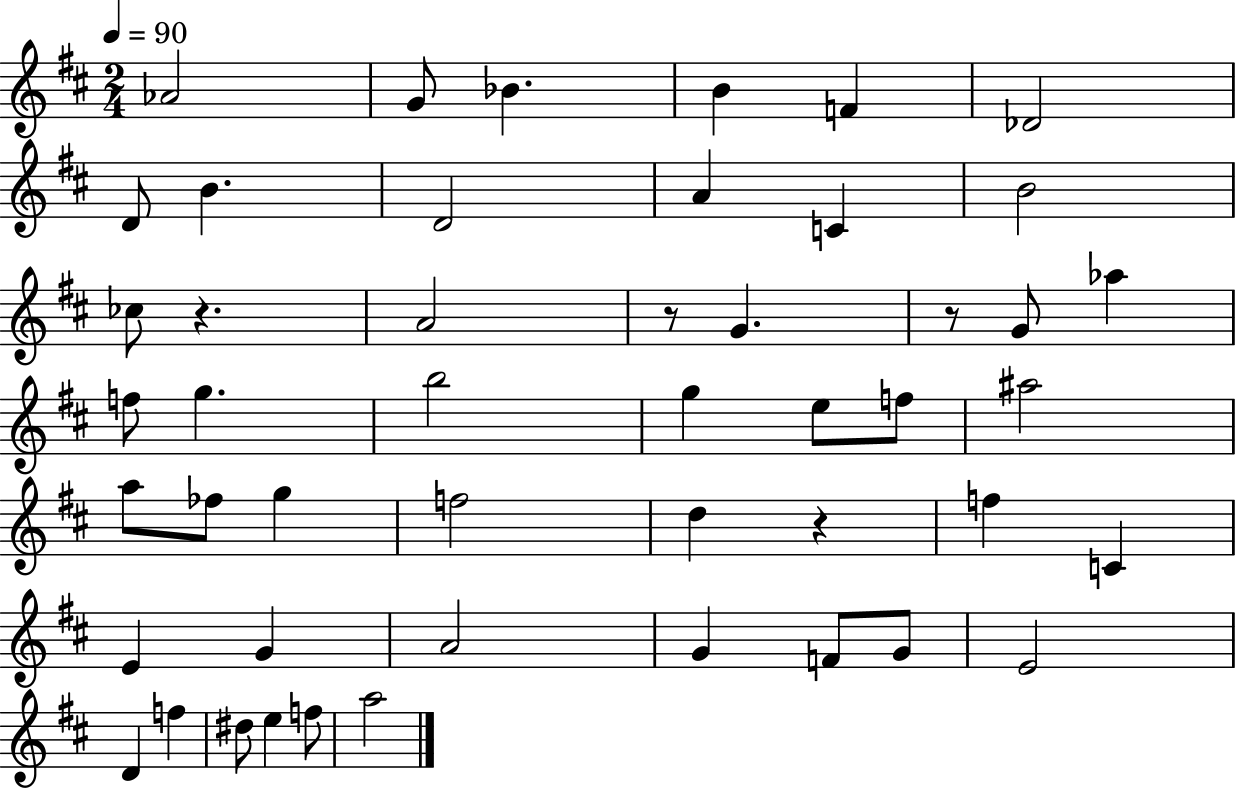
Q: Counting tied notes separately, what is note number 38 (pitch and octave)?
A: E4